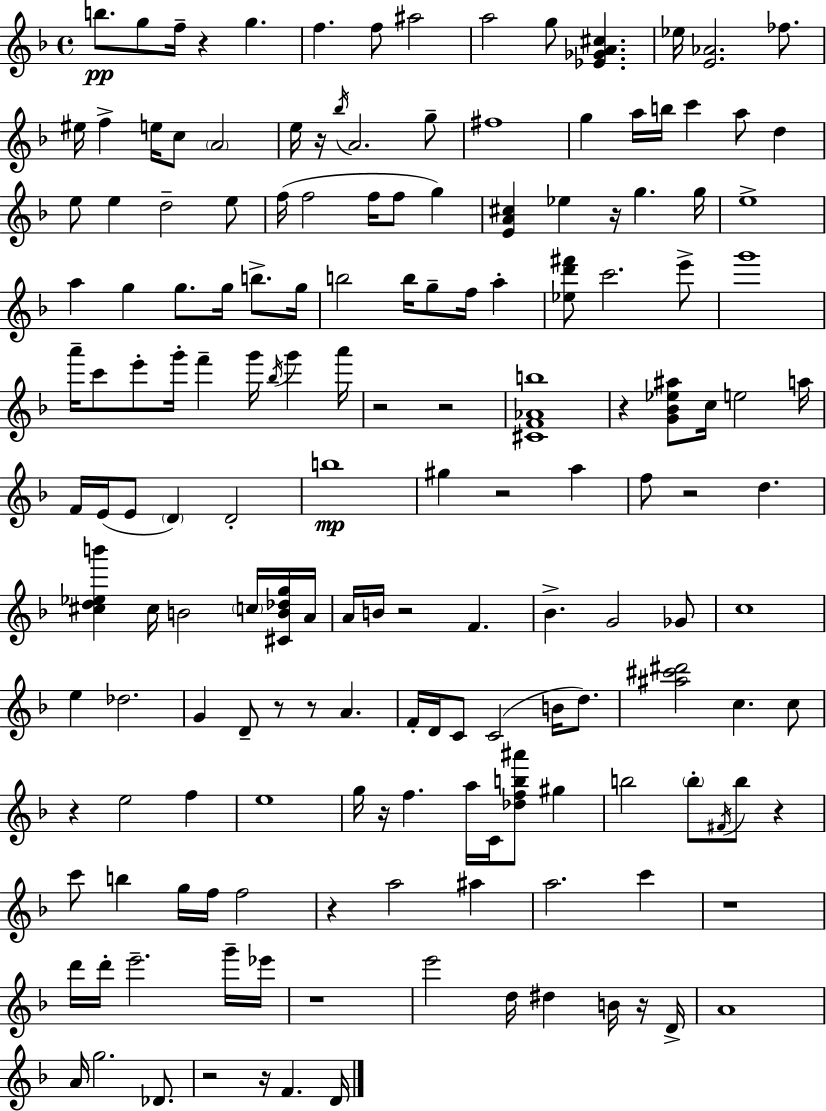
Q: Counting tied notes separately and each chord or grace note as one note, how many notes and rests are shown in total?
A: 167